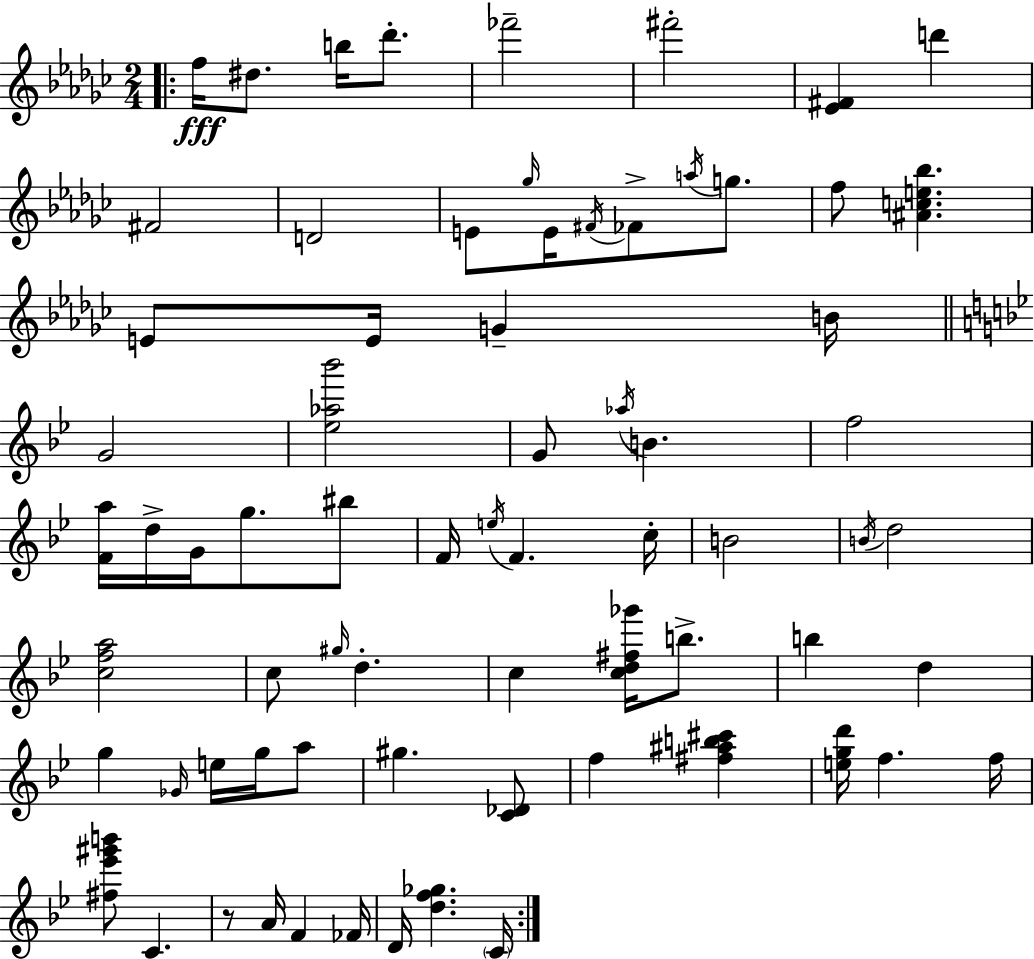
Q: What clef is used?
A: treble